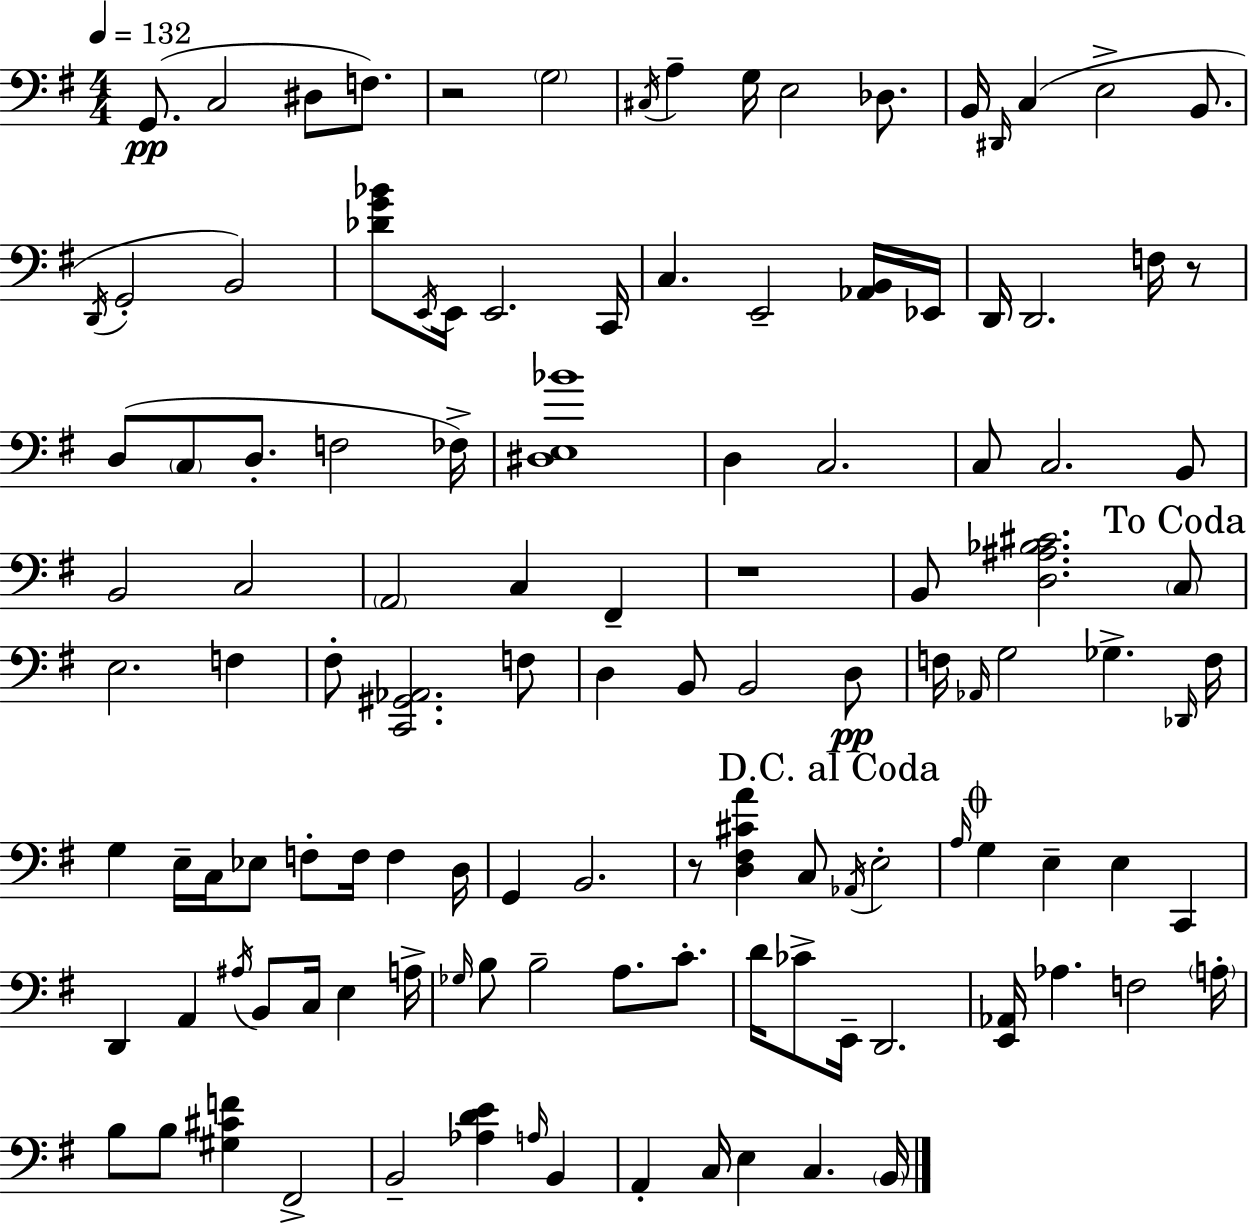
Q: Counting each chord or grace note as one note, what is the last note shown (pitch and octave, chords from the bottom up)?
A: B2